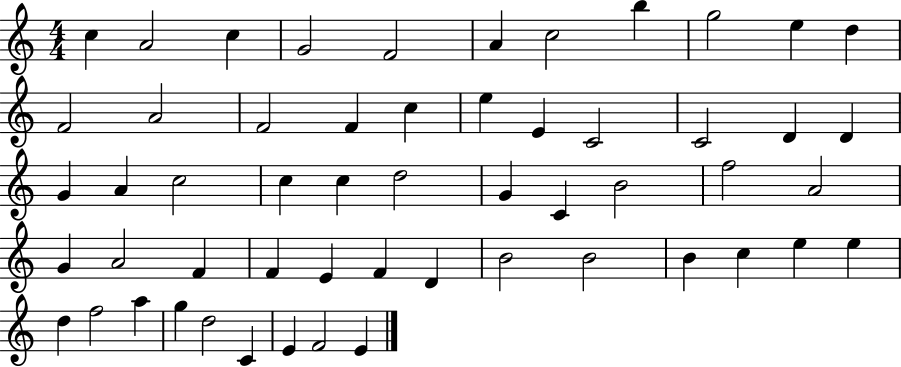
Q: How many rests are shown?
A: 0